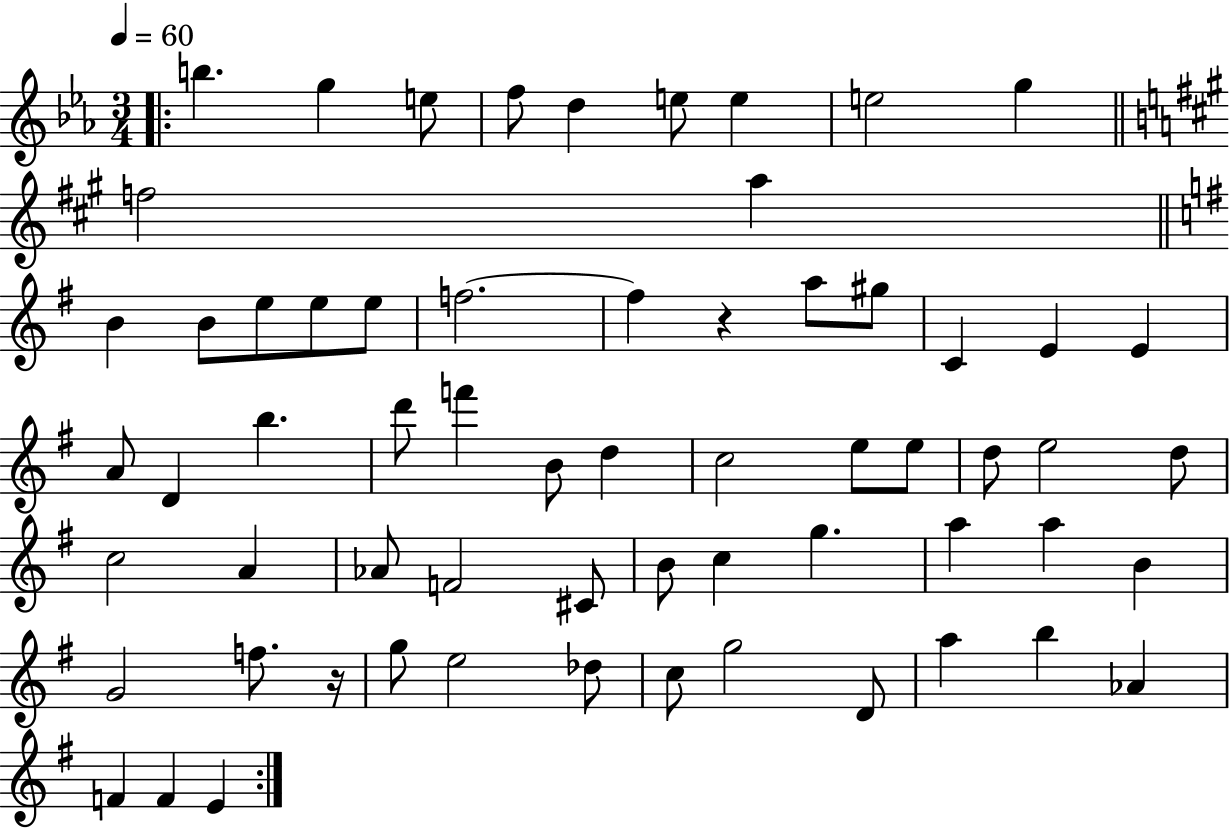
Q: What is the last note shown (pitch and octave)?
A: E4